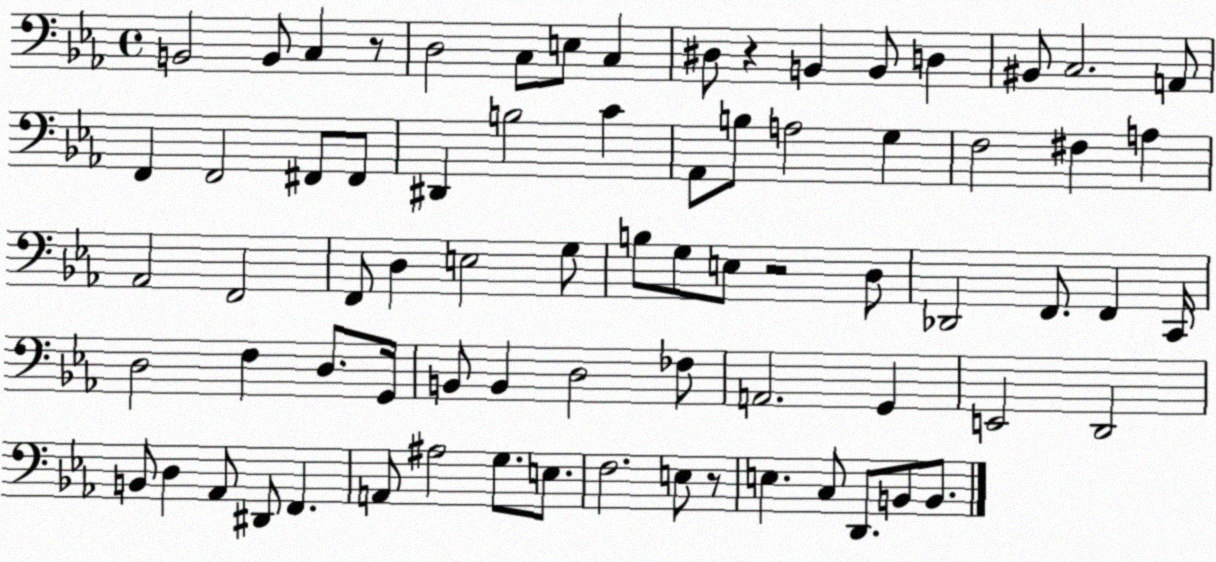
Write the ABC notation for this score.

X:1
T:
M:C
L:1/8
K:Eb clef=bass
=B,,4 =B,, C,2 z | D,4 C, =E, C,2 | ^D, z2 =B,,2 =B,, =D,2 | ^B,, C,6 =A,, |
F,,2 F,,4 ^F,, ^F,, | ^D,,2 =B,4 C2 | A,, =B, =A,4 G,2 | F,4 ^F,2 =A,2 |
A,,4 F,,4 | F,, D,2 =E,4 G, | =B, G, =E, z4 D, | _D,,4 F,,3/2 F,,2 C,,/2 |
D,4 F,2 D,3/2 G,,/2 | =B,, =B,,2 D,4 _F, | =A,,6 G,,2 | =E,,4 D,,4 |
=B,, D,2 A,, ^D,, F,,3 | =A,, ^A,4 G,3/2 =E,3/2 | F,6 =E, z | =E,3 C, D,,3/2 =B,, =B,,3/2 |]